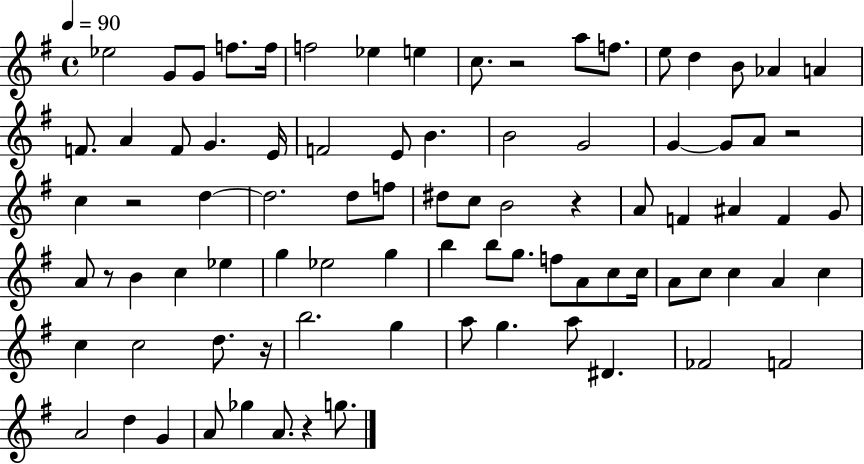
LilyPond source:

{
  \clef treble
  \time 4/4
  \defaultTimeSignature
  \key g \major
  \tempo 4 = 90
  ees''2 g'8 g'8 f''8. f''16 | f''2 ees''4 e''4 | c''8. r2 a''8 f''8. | e''8 d''4 b'8 aes'4 a'4 | \break f'8. a'4 f'8 g'4. e'16 | f'2 e'8 b'4. | b'2 g'2 | g'4~ g'8 a'8 r2 | \break c''4 r2 d''4~ | d''2. d''8 f''8 | dis''8 c''8 b'2 r4 | a'8 f'4 ais'4 f'4 g'8 | \break a'8 r8 b'4 c''4 ees''4 | g''4 ees''2 g''4 | b''4 b''8 g''8. f''8 a'8 c''8 c''16 | a'8 c''8 c''4 a'4 c''4 | \break c''4 c''2 d''8. r16 | b''2. g''4 | a''8 g''4. a''8 dis'4. | fes'2 f'2 | \break a'2 d''4 g'4 | a'8 ges''4 a'8. r4 g''8. | \bar "|."
}